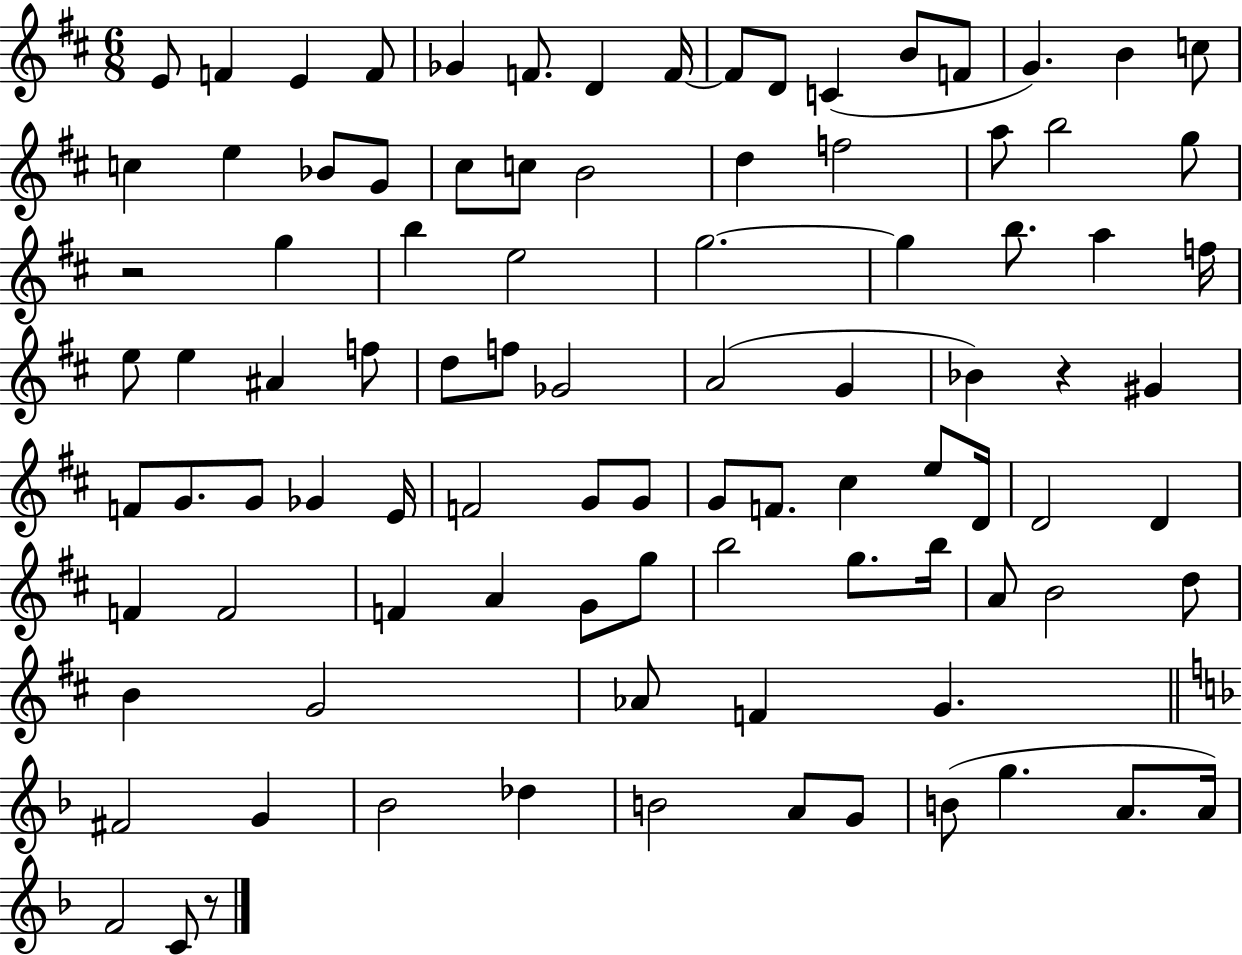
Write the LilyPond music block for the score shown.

{
  \clef treble
  \numericTimeSignature
  \time 6/8
  \key d \major
  e'8 f'4 e'4 f'8 | ges'4 f'8. d'4 f'16~ | f'8 d'8 c'4( b'8 f'8 | g'4.) b'4 c''8 | \break c''4 e''4 bes'8 g'8 | cis''8 c''8 b'2 | d''4 f''2 | a''8 b''2 g''8 | \break r2 g''4 | b''4 e''2 | g''2.~ | g''4 b''8. a''4 f''16 | \break e''8 e''4 ais'4 f''8 | d''8 f''8 ges'2 | a'2( g'4 | bes'4) r4 gis'4 | \break f'8 g'8. g'8 ges'4 e'16 | f'2 g'8 g'8 | g'8 f'8. cis''4 e''8 d'16 | d'2 d'4 | \break f'4 f'2 | f'4 a'4 g'8 g''8 | b''2 g''8. b''16 | a'8 b'2 d''8 | \break b'4 g'2 | aes'8 f'4 g'4. | \bar "||" \break \key d \minor fis'2 g'4 | bes'2 des''4 | b'2 a'8 g'8 | b'8( g''4. a'8. a'16) | \break f'2 c'8 r8 | \bar "|."
}